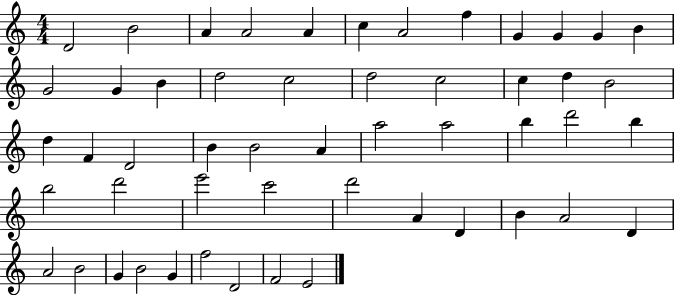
{
  \clef treble
  \numericTimeSignature
  \time 4/4
  \key c \major
  d'2 b'2 | a'4 a'2 a'4 | c''4 a'2 f''4 | g'4 g'4 g'4 b'4 | \break g'2 g'4 b'4 | d''2 c''2 | d''2 c''2 | c''4 d''4 b'2 | \break d''4 f'4 d'2 | b'4 b'2 a'4 | a''2 a''2 | b''4 d'''2 b''4 | \break b''2 d'''2 | e'''2 c'''2 | d'''2 a'4 d'4 | b'4 a'2 d'4 | \break a'2 b'2 | g'4 b'2 g'4 | f''2 d'2 | f'2 e'2 | \break \bar "|."
}